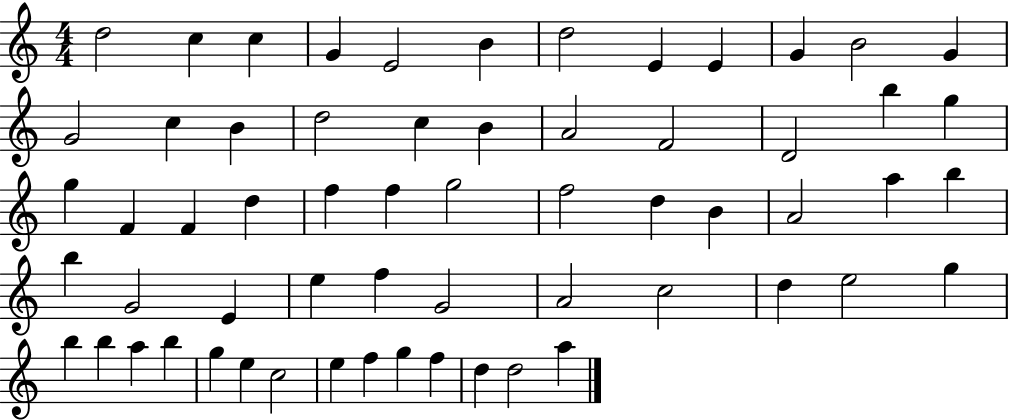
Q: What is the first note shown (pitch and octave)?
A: D5